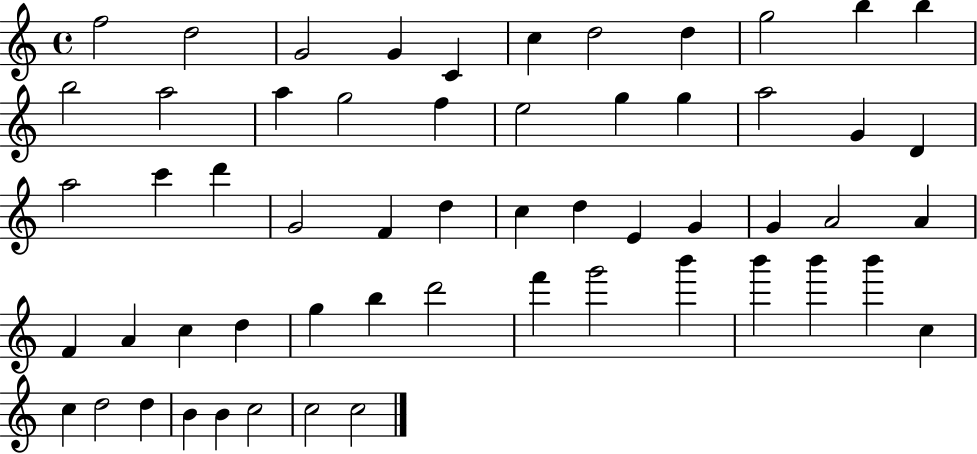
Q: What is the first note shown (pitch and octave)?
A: F5